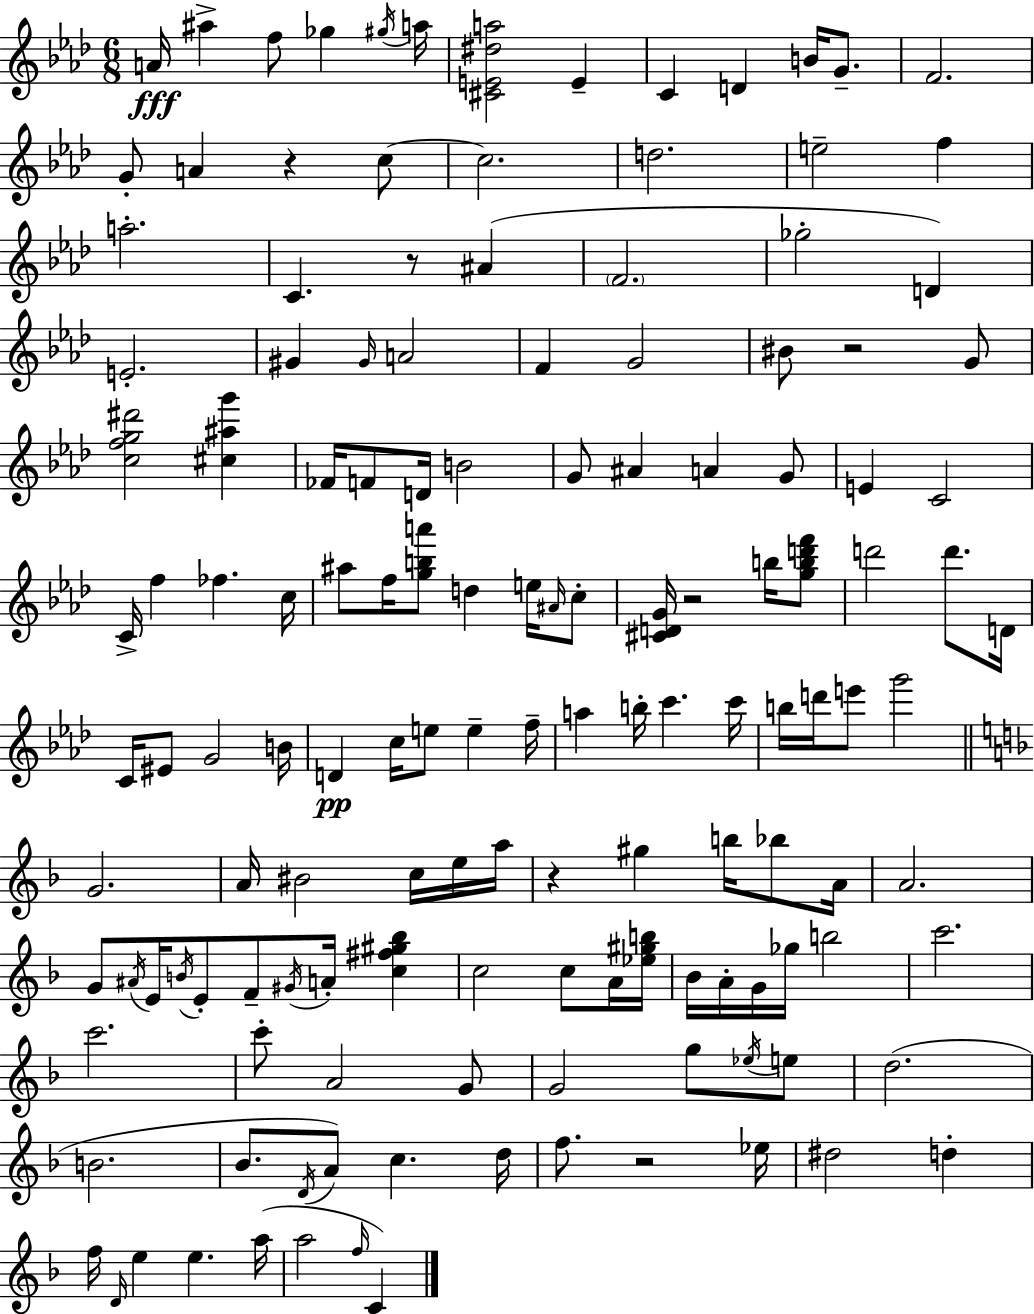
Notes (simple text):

A4/s A#5/q F5/e Gb5/q {G#5/s} A5/s [C#4,E4,D#5,A5]/h E4/q C4/q D4/q B4/s G4/e. F4/h. G4/e A4/q R/q C5/e C5/h. D5/h. E5/h F5/q A5/h. C4/q. R/e A#4/q F4/h. Gb5/h D4/q E4/h. G#4/q {G#4/s} A4/h F4/q G4/h B#4/e R/h G4/e [C5,F5,G5,D#6]/h [C#5,A#5,G6]/q Fb4/s F4/e D4/s B4/h G4/e A#4/q A4/q G4/e E4/q C4/h C4/s F5/q Fb5/q. C5/s A#5/e F5/s [G5,B5,A6]/e D5/q E5/s {A#4/s} C5/e [C#4,D4,G4]/s R/h B5/s [G5,B5,D6,F6]/e D6/h D6/e. D4/s C4/s E#4/e G4/h B4/s D4/q C5/s E5/e E5/q F5/s A5/q B5/s C6/q. C6/s B5/s D6/s E6/e G6/h G4/h. A4/s B#4/h C5/s E5/s A5/s R/q G#5/q B5/s Bb5/e A4/s A4/h. G4/e {A#4/s} E4/s {B4/s} E4/e F4/e {G#4/s} A4/s [C5,F#5,G#5,Bb5]/q C5/h C5/e A4/s [Eb5,G#5,B5]/s Bb4/s A4/s G4/s Gb5/s B5/h C6/h. C6/h. C6/e A4/h G4/e G4/h G5/e {Eb5/s} E5/e D5/h. B4/h. Bb4/e. {D4/s} A4/e C5/q. D5/s F5/e. R/h Eb5/s D#5/h D5/q F5/s {D4/s} E5/q E5/q. A5/s A5/h {F5/s} C4/q